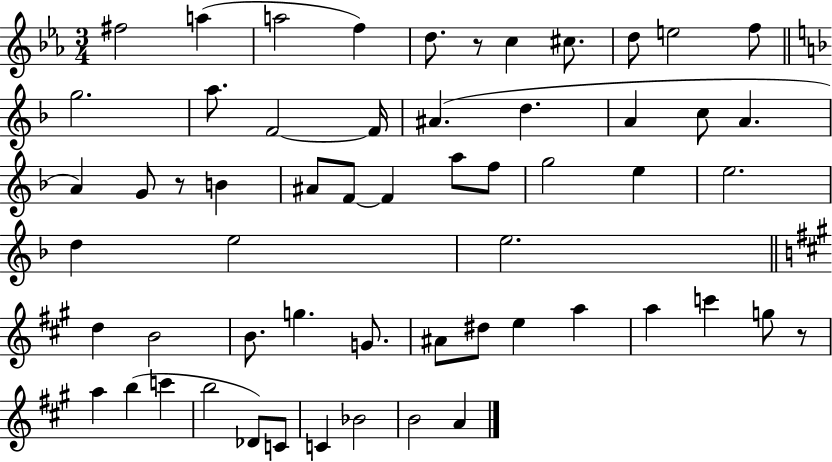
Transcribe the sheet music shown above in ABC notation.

X:1
T:
M:3/4
L:1/8
K:Eb
^f4 (=a2 | =a4 f2) | d3/2 z c2 ^c3/2 | d =e4 f ||
K:F
g6 | a3/2 F4- F/2 | (^A3 d3 | A2 c A3 |
A2) G z =B2 | ^A F- F2 =a f | g4 e2 | e6 |
d2 e4 | e6 ||
K:A
d2 B4 | B3/2 =g3 =G3/2 | ^A ^d e2 =a2 | a2 =c'2 =g z |
a2 (b2 =c'2 | b4 _D) =C | =C2 _B4 | B4 A2 |]